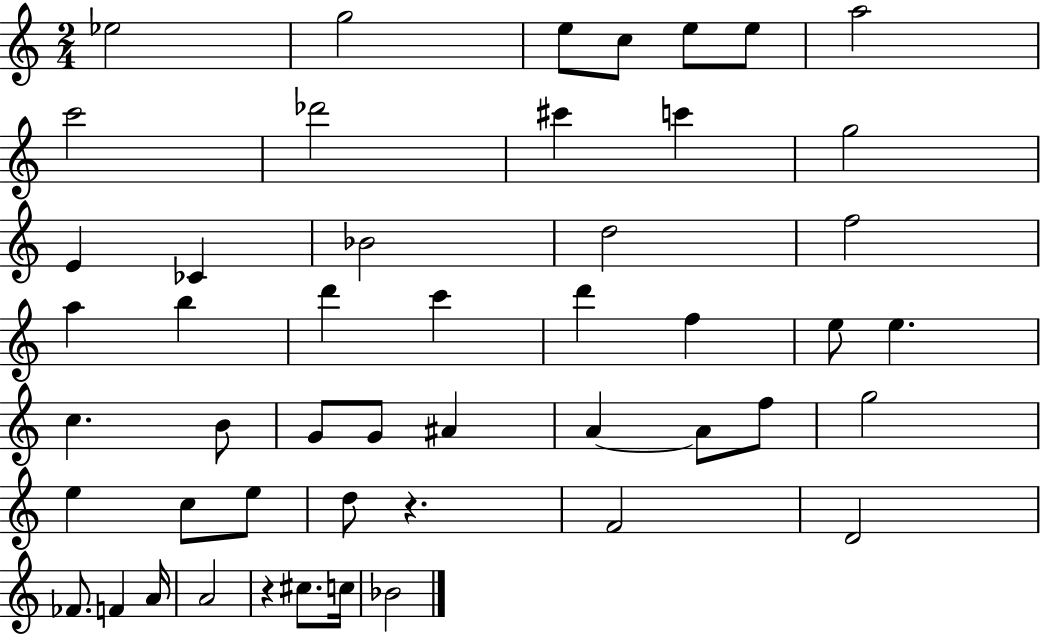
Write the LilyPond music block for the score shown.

{
  \clef treble
  \numericTimeSignature
  \time 2/4
  \key c \major
  ees''2 | g''2 | e''8 c''8 e''8 e''8 | a''2 | \break c'''2 | des'''2 | cis'''4 c'''4 | g''2 | \break e'4 ces'4 | bes'2 | d''2 | f''2 | \break a''4 b''4 | d'''4 c'''4 | d'''4 f''4 | e''8 e''4. | \break c''4. b'8 | g'8 g'8 ais'4 | a'4~ a'8 f''8 | g''2 | \break e''4 c''8 e''8 | d''8 r4. | f'2 | d'2 | \break fes'8. f'4 a'16 | a'2 | r4 cis''8. c''16 | bes'2 | \break \bar "|."
}